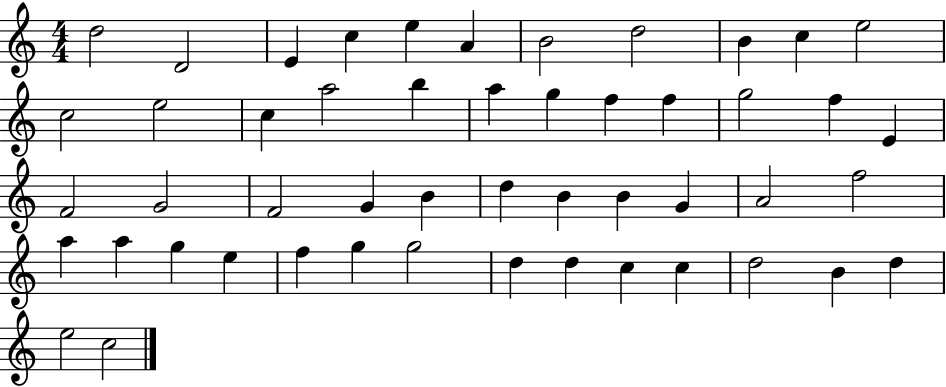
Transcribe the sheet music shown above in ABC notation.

X:1
T:
M:4/4
L:1/8
K:C
d4 D4 | E2 c2 e2 A2 | B4 d4 | B2 c2 e4 |
c4 e4 | c2 a4 b2 | a2 g2 f2 f2 | g4 f2 E2 |
F4 G4 | F4 G2 B2 | d2 B2 B2 G2 | A4 f4 |
a2 a2 g2 e2 | f2 g2 g4 | d2 d2 c2 c2 | d4 B2 d2 |
e4 c4 |]